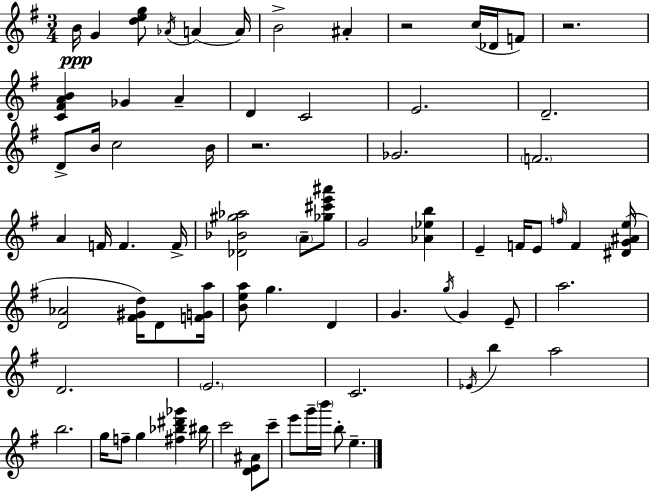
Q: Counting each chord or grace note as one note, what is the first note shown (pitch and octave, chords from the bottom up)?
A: B4